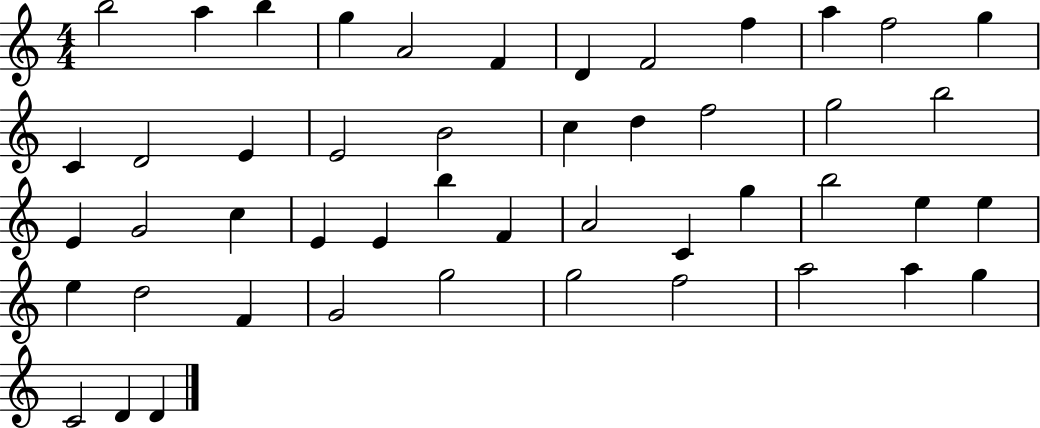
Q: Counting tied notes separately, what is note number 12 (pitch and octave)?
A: G5